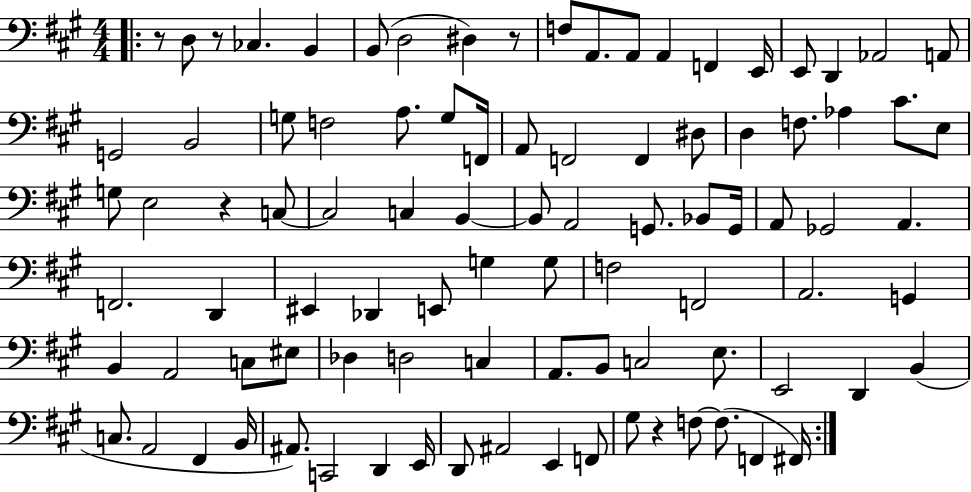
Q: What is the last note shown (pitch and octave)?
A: F#2